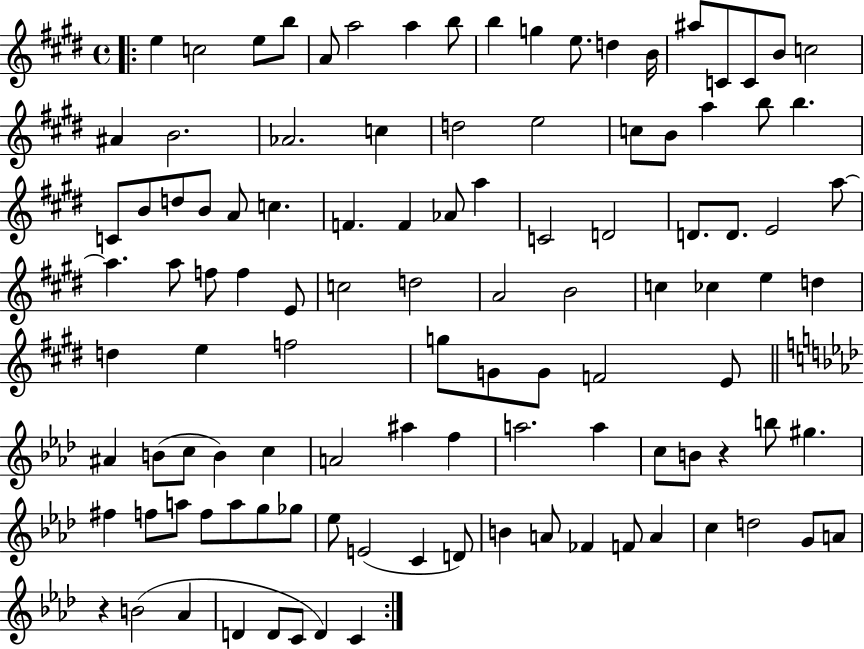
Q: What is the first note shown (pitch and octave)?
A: E5